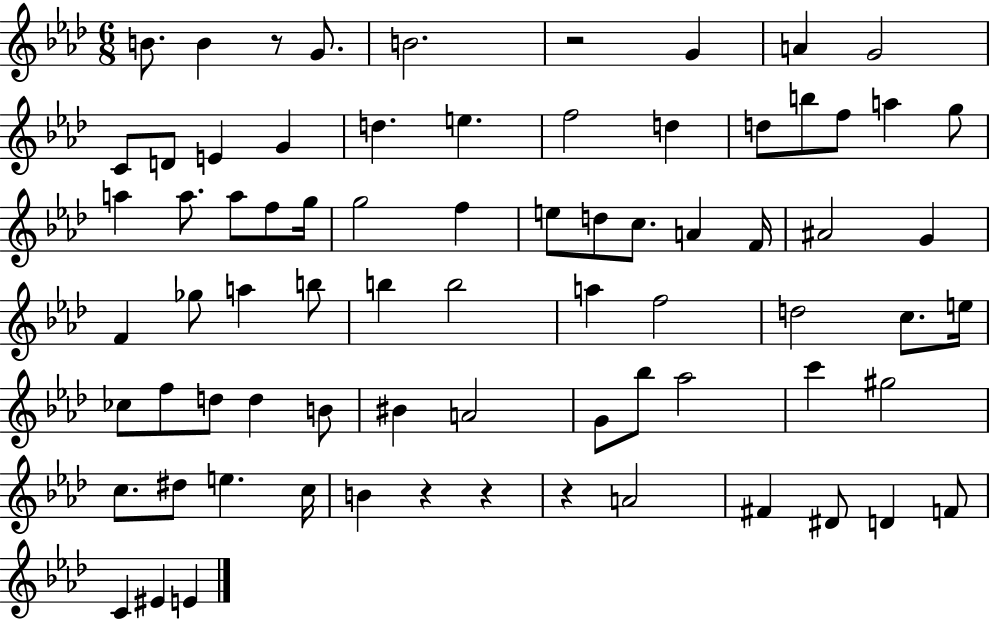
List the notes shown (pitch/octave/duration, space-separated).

B4/e. B4/q R/e G4/e. B4/h. R/h G4/q A4/q G4/h C4/e D4/e E4/q G4/q D5/q. E5/q. F5/h D5/q D5/e B5/e F5/e A5/q G5/e A5/q A5/e. A5/e F5/e G5/s G5/h F5/q E5/e D5/e C5/e. A4/q F4/s A#4/h G4/q F4/q Gb5/e A5/q B5/e B5/q B5/h A5/q F5/h D5/h C5/e. E5/s Cb5/e F5/e D5/e D5/q B4/e B#4/q A4/h G4/e Bb5/e Ab5/h C6/q G#5/h C5/e. D#5/e E5/q. C5/s B4/q R/q R/q R/q A4/h F#4/q D#4/e D4/q F4/e C4/q E#4/q E4/q